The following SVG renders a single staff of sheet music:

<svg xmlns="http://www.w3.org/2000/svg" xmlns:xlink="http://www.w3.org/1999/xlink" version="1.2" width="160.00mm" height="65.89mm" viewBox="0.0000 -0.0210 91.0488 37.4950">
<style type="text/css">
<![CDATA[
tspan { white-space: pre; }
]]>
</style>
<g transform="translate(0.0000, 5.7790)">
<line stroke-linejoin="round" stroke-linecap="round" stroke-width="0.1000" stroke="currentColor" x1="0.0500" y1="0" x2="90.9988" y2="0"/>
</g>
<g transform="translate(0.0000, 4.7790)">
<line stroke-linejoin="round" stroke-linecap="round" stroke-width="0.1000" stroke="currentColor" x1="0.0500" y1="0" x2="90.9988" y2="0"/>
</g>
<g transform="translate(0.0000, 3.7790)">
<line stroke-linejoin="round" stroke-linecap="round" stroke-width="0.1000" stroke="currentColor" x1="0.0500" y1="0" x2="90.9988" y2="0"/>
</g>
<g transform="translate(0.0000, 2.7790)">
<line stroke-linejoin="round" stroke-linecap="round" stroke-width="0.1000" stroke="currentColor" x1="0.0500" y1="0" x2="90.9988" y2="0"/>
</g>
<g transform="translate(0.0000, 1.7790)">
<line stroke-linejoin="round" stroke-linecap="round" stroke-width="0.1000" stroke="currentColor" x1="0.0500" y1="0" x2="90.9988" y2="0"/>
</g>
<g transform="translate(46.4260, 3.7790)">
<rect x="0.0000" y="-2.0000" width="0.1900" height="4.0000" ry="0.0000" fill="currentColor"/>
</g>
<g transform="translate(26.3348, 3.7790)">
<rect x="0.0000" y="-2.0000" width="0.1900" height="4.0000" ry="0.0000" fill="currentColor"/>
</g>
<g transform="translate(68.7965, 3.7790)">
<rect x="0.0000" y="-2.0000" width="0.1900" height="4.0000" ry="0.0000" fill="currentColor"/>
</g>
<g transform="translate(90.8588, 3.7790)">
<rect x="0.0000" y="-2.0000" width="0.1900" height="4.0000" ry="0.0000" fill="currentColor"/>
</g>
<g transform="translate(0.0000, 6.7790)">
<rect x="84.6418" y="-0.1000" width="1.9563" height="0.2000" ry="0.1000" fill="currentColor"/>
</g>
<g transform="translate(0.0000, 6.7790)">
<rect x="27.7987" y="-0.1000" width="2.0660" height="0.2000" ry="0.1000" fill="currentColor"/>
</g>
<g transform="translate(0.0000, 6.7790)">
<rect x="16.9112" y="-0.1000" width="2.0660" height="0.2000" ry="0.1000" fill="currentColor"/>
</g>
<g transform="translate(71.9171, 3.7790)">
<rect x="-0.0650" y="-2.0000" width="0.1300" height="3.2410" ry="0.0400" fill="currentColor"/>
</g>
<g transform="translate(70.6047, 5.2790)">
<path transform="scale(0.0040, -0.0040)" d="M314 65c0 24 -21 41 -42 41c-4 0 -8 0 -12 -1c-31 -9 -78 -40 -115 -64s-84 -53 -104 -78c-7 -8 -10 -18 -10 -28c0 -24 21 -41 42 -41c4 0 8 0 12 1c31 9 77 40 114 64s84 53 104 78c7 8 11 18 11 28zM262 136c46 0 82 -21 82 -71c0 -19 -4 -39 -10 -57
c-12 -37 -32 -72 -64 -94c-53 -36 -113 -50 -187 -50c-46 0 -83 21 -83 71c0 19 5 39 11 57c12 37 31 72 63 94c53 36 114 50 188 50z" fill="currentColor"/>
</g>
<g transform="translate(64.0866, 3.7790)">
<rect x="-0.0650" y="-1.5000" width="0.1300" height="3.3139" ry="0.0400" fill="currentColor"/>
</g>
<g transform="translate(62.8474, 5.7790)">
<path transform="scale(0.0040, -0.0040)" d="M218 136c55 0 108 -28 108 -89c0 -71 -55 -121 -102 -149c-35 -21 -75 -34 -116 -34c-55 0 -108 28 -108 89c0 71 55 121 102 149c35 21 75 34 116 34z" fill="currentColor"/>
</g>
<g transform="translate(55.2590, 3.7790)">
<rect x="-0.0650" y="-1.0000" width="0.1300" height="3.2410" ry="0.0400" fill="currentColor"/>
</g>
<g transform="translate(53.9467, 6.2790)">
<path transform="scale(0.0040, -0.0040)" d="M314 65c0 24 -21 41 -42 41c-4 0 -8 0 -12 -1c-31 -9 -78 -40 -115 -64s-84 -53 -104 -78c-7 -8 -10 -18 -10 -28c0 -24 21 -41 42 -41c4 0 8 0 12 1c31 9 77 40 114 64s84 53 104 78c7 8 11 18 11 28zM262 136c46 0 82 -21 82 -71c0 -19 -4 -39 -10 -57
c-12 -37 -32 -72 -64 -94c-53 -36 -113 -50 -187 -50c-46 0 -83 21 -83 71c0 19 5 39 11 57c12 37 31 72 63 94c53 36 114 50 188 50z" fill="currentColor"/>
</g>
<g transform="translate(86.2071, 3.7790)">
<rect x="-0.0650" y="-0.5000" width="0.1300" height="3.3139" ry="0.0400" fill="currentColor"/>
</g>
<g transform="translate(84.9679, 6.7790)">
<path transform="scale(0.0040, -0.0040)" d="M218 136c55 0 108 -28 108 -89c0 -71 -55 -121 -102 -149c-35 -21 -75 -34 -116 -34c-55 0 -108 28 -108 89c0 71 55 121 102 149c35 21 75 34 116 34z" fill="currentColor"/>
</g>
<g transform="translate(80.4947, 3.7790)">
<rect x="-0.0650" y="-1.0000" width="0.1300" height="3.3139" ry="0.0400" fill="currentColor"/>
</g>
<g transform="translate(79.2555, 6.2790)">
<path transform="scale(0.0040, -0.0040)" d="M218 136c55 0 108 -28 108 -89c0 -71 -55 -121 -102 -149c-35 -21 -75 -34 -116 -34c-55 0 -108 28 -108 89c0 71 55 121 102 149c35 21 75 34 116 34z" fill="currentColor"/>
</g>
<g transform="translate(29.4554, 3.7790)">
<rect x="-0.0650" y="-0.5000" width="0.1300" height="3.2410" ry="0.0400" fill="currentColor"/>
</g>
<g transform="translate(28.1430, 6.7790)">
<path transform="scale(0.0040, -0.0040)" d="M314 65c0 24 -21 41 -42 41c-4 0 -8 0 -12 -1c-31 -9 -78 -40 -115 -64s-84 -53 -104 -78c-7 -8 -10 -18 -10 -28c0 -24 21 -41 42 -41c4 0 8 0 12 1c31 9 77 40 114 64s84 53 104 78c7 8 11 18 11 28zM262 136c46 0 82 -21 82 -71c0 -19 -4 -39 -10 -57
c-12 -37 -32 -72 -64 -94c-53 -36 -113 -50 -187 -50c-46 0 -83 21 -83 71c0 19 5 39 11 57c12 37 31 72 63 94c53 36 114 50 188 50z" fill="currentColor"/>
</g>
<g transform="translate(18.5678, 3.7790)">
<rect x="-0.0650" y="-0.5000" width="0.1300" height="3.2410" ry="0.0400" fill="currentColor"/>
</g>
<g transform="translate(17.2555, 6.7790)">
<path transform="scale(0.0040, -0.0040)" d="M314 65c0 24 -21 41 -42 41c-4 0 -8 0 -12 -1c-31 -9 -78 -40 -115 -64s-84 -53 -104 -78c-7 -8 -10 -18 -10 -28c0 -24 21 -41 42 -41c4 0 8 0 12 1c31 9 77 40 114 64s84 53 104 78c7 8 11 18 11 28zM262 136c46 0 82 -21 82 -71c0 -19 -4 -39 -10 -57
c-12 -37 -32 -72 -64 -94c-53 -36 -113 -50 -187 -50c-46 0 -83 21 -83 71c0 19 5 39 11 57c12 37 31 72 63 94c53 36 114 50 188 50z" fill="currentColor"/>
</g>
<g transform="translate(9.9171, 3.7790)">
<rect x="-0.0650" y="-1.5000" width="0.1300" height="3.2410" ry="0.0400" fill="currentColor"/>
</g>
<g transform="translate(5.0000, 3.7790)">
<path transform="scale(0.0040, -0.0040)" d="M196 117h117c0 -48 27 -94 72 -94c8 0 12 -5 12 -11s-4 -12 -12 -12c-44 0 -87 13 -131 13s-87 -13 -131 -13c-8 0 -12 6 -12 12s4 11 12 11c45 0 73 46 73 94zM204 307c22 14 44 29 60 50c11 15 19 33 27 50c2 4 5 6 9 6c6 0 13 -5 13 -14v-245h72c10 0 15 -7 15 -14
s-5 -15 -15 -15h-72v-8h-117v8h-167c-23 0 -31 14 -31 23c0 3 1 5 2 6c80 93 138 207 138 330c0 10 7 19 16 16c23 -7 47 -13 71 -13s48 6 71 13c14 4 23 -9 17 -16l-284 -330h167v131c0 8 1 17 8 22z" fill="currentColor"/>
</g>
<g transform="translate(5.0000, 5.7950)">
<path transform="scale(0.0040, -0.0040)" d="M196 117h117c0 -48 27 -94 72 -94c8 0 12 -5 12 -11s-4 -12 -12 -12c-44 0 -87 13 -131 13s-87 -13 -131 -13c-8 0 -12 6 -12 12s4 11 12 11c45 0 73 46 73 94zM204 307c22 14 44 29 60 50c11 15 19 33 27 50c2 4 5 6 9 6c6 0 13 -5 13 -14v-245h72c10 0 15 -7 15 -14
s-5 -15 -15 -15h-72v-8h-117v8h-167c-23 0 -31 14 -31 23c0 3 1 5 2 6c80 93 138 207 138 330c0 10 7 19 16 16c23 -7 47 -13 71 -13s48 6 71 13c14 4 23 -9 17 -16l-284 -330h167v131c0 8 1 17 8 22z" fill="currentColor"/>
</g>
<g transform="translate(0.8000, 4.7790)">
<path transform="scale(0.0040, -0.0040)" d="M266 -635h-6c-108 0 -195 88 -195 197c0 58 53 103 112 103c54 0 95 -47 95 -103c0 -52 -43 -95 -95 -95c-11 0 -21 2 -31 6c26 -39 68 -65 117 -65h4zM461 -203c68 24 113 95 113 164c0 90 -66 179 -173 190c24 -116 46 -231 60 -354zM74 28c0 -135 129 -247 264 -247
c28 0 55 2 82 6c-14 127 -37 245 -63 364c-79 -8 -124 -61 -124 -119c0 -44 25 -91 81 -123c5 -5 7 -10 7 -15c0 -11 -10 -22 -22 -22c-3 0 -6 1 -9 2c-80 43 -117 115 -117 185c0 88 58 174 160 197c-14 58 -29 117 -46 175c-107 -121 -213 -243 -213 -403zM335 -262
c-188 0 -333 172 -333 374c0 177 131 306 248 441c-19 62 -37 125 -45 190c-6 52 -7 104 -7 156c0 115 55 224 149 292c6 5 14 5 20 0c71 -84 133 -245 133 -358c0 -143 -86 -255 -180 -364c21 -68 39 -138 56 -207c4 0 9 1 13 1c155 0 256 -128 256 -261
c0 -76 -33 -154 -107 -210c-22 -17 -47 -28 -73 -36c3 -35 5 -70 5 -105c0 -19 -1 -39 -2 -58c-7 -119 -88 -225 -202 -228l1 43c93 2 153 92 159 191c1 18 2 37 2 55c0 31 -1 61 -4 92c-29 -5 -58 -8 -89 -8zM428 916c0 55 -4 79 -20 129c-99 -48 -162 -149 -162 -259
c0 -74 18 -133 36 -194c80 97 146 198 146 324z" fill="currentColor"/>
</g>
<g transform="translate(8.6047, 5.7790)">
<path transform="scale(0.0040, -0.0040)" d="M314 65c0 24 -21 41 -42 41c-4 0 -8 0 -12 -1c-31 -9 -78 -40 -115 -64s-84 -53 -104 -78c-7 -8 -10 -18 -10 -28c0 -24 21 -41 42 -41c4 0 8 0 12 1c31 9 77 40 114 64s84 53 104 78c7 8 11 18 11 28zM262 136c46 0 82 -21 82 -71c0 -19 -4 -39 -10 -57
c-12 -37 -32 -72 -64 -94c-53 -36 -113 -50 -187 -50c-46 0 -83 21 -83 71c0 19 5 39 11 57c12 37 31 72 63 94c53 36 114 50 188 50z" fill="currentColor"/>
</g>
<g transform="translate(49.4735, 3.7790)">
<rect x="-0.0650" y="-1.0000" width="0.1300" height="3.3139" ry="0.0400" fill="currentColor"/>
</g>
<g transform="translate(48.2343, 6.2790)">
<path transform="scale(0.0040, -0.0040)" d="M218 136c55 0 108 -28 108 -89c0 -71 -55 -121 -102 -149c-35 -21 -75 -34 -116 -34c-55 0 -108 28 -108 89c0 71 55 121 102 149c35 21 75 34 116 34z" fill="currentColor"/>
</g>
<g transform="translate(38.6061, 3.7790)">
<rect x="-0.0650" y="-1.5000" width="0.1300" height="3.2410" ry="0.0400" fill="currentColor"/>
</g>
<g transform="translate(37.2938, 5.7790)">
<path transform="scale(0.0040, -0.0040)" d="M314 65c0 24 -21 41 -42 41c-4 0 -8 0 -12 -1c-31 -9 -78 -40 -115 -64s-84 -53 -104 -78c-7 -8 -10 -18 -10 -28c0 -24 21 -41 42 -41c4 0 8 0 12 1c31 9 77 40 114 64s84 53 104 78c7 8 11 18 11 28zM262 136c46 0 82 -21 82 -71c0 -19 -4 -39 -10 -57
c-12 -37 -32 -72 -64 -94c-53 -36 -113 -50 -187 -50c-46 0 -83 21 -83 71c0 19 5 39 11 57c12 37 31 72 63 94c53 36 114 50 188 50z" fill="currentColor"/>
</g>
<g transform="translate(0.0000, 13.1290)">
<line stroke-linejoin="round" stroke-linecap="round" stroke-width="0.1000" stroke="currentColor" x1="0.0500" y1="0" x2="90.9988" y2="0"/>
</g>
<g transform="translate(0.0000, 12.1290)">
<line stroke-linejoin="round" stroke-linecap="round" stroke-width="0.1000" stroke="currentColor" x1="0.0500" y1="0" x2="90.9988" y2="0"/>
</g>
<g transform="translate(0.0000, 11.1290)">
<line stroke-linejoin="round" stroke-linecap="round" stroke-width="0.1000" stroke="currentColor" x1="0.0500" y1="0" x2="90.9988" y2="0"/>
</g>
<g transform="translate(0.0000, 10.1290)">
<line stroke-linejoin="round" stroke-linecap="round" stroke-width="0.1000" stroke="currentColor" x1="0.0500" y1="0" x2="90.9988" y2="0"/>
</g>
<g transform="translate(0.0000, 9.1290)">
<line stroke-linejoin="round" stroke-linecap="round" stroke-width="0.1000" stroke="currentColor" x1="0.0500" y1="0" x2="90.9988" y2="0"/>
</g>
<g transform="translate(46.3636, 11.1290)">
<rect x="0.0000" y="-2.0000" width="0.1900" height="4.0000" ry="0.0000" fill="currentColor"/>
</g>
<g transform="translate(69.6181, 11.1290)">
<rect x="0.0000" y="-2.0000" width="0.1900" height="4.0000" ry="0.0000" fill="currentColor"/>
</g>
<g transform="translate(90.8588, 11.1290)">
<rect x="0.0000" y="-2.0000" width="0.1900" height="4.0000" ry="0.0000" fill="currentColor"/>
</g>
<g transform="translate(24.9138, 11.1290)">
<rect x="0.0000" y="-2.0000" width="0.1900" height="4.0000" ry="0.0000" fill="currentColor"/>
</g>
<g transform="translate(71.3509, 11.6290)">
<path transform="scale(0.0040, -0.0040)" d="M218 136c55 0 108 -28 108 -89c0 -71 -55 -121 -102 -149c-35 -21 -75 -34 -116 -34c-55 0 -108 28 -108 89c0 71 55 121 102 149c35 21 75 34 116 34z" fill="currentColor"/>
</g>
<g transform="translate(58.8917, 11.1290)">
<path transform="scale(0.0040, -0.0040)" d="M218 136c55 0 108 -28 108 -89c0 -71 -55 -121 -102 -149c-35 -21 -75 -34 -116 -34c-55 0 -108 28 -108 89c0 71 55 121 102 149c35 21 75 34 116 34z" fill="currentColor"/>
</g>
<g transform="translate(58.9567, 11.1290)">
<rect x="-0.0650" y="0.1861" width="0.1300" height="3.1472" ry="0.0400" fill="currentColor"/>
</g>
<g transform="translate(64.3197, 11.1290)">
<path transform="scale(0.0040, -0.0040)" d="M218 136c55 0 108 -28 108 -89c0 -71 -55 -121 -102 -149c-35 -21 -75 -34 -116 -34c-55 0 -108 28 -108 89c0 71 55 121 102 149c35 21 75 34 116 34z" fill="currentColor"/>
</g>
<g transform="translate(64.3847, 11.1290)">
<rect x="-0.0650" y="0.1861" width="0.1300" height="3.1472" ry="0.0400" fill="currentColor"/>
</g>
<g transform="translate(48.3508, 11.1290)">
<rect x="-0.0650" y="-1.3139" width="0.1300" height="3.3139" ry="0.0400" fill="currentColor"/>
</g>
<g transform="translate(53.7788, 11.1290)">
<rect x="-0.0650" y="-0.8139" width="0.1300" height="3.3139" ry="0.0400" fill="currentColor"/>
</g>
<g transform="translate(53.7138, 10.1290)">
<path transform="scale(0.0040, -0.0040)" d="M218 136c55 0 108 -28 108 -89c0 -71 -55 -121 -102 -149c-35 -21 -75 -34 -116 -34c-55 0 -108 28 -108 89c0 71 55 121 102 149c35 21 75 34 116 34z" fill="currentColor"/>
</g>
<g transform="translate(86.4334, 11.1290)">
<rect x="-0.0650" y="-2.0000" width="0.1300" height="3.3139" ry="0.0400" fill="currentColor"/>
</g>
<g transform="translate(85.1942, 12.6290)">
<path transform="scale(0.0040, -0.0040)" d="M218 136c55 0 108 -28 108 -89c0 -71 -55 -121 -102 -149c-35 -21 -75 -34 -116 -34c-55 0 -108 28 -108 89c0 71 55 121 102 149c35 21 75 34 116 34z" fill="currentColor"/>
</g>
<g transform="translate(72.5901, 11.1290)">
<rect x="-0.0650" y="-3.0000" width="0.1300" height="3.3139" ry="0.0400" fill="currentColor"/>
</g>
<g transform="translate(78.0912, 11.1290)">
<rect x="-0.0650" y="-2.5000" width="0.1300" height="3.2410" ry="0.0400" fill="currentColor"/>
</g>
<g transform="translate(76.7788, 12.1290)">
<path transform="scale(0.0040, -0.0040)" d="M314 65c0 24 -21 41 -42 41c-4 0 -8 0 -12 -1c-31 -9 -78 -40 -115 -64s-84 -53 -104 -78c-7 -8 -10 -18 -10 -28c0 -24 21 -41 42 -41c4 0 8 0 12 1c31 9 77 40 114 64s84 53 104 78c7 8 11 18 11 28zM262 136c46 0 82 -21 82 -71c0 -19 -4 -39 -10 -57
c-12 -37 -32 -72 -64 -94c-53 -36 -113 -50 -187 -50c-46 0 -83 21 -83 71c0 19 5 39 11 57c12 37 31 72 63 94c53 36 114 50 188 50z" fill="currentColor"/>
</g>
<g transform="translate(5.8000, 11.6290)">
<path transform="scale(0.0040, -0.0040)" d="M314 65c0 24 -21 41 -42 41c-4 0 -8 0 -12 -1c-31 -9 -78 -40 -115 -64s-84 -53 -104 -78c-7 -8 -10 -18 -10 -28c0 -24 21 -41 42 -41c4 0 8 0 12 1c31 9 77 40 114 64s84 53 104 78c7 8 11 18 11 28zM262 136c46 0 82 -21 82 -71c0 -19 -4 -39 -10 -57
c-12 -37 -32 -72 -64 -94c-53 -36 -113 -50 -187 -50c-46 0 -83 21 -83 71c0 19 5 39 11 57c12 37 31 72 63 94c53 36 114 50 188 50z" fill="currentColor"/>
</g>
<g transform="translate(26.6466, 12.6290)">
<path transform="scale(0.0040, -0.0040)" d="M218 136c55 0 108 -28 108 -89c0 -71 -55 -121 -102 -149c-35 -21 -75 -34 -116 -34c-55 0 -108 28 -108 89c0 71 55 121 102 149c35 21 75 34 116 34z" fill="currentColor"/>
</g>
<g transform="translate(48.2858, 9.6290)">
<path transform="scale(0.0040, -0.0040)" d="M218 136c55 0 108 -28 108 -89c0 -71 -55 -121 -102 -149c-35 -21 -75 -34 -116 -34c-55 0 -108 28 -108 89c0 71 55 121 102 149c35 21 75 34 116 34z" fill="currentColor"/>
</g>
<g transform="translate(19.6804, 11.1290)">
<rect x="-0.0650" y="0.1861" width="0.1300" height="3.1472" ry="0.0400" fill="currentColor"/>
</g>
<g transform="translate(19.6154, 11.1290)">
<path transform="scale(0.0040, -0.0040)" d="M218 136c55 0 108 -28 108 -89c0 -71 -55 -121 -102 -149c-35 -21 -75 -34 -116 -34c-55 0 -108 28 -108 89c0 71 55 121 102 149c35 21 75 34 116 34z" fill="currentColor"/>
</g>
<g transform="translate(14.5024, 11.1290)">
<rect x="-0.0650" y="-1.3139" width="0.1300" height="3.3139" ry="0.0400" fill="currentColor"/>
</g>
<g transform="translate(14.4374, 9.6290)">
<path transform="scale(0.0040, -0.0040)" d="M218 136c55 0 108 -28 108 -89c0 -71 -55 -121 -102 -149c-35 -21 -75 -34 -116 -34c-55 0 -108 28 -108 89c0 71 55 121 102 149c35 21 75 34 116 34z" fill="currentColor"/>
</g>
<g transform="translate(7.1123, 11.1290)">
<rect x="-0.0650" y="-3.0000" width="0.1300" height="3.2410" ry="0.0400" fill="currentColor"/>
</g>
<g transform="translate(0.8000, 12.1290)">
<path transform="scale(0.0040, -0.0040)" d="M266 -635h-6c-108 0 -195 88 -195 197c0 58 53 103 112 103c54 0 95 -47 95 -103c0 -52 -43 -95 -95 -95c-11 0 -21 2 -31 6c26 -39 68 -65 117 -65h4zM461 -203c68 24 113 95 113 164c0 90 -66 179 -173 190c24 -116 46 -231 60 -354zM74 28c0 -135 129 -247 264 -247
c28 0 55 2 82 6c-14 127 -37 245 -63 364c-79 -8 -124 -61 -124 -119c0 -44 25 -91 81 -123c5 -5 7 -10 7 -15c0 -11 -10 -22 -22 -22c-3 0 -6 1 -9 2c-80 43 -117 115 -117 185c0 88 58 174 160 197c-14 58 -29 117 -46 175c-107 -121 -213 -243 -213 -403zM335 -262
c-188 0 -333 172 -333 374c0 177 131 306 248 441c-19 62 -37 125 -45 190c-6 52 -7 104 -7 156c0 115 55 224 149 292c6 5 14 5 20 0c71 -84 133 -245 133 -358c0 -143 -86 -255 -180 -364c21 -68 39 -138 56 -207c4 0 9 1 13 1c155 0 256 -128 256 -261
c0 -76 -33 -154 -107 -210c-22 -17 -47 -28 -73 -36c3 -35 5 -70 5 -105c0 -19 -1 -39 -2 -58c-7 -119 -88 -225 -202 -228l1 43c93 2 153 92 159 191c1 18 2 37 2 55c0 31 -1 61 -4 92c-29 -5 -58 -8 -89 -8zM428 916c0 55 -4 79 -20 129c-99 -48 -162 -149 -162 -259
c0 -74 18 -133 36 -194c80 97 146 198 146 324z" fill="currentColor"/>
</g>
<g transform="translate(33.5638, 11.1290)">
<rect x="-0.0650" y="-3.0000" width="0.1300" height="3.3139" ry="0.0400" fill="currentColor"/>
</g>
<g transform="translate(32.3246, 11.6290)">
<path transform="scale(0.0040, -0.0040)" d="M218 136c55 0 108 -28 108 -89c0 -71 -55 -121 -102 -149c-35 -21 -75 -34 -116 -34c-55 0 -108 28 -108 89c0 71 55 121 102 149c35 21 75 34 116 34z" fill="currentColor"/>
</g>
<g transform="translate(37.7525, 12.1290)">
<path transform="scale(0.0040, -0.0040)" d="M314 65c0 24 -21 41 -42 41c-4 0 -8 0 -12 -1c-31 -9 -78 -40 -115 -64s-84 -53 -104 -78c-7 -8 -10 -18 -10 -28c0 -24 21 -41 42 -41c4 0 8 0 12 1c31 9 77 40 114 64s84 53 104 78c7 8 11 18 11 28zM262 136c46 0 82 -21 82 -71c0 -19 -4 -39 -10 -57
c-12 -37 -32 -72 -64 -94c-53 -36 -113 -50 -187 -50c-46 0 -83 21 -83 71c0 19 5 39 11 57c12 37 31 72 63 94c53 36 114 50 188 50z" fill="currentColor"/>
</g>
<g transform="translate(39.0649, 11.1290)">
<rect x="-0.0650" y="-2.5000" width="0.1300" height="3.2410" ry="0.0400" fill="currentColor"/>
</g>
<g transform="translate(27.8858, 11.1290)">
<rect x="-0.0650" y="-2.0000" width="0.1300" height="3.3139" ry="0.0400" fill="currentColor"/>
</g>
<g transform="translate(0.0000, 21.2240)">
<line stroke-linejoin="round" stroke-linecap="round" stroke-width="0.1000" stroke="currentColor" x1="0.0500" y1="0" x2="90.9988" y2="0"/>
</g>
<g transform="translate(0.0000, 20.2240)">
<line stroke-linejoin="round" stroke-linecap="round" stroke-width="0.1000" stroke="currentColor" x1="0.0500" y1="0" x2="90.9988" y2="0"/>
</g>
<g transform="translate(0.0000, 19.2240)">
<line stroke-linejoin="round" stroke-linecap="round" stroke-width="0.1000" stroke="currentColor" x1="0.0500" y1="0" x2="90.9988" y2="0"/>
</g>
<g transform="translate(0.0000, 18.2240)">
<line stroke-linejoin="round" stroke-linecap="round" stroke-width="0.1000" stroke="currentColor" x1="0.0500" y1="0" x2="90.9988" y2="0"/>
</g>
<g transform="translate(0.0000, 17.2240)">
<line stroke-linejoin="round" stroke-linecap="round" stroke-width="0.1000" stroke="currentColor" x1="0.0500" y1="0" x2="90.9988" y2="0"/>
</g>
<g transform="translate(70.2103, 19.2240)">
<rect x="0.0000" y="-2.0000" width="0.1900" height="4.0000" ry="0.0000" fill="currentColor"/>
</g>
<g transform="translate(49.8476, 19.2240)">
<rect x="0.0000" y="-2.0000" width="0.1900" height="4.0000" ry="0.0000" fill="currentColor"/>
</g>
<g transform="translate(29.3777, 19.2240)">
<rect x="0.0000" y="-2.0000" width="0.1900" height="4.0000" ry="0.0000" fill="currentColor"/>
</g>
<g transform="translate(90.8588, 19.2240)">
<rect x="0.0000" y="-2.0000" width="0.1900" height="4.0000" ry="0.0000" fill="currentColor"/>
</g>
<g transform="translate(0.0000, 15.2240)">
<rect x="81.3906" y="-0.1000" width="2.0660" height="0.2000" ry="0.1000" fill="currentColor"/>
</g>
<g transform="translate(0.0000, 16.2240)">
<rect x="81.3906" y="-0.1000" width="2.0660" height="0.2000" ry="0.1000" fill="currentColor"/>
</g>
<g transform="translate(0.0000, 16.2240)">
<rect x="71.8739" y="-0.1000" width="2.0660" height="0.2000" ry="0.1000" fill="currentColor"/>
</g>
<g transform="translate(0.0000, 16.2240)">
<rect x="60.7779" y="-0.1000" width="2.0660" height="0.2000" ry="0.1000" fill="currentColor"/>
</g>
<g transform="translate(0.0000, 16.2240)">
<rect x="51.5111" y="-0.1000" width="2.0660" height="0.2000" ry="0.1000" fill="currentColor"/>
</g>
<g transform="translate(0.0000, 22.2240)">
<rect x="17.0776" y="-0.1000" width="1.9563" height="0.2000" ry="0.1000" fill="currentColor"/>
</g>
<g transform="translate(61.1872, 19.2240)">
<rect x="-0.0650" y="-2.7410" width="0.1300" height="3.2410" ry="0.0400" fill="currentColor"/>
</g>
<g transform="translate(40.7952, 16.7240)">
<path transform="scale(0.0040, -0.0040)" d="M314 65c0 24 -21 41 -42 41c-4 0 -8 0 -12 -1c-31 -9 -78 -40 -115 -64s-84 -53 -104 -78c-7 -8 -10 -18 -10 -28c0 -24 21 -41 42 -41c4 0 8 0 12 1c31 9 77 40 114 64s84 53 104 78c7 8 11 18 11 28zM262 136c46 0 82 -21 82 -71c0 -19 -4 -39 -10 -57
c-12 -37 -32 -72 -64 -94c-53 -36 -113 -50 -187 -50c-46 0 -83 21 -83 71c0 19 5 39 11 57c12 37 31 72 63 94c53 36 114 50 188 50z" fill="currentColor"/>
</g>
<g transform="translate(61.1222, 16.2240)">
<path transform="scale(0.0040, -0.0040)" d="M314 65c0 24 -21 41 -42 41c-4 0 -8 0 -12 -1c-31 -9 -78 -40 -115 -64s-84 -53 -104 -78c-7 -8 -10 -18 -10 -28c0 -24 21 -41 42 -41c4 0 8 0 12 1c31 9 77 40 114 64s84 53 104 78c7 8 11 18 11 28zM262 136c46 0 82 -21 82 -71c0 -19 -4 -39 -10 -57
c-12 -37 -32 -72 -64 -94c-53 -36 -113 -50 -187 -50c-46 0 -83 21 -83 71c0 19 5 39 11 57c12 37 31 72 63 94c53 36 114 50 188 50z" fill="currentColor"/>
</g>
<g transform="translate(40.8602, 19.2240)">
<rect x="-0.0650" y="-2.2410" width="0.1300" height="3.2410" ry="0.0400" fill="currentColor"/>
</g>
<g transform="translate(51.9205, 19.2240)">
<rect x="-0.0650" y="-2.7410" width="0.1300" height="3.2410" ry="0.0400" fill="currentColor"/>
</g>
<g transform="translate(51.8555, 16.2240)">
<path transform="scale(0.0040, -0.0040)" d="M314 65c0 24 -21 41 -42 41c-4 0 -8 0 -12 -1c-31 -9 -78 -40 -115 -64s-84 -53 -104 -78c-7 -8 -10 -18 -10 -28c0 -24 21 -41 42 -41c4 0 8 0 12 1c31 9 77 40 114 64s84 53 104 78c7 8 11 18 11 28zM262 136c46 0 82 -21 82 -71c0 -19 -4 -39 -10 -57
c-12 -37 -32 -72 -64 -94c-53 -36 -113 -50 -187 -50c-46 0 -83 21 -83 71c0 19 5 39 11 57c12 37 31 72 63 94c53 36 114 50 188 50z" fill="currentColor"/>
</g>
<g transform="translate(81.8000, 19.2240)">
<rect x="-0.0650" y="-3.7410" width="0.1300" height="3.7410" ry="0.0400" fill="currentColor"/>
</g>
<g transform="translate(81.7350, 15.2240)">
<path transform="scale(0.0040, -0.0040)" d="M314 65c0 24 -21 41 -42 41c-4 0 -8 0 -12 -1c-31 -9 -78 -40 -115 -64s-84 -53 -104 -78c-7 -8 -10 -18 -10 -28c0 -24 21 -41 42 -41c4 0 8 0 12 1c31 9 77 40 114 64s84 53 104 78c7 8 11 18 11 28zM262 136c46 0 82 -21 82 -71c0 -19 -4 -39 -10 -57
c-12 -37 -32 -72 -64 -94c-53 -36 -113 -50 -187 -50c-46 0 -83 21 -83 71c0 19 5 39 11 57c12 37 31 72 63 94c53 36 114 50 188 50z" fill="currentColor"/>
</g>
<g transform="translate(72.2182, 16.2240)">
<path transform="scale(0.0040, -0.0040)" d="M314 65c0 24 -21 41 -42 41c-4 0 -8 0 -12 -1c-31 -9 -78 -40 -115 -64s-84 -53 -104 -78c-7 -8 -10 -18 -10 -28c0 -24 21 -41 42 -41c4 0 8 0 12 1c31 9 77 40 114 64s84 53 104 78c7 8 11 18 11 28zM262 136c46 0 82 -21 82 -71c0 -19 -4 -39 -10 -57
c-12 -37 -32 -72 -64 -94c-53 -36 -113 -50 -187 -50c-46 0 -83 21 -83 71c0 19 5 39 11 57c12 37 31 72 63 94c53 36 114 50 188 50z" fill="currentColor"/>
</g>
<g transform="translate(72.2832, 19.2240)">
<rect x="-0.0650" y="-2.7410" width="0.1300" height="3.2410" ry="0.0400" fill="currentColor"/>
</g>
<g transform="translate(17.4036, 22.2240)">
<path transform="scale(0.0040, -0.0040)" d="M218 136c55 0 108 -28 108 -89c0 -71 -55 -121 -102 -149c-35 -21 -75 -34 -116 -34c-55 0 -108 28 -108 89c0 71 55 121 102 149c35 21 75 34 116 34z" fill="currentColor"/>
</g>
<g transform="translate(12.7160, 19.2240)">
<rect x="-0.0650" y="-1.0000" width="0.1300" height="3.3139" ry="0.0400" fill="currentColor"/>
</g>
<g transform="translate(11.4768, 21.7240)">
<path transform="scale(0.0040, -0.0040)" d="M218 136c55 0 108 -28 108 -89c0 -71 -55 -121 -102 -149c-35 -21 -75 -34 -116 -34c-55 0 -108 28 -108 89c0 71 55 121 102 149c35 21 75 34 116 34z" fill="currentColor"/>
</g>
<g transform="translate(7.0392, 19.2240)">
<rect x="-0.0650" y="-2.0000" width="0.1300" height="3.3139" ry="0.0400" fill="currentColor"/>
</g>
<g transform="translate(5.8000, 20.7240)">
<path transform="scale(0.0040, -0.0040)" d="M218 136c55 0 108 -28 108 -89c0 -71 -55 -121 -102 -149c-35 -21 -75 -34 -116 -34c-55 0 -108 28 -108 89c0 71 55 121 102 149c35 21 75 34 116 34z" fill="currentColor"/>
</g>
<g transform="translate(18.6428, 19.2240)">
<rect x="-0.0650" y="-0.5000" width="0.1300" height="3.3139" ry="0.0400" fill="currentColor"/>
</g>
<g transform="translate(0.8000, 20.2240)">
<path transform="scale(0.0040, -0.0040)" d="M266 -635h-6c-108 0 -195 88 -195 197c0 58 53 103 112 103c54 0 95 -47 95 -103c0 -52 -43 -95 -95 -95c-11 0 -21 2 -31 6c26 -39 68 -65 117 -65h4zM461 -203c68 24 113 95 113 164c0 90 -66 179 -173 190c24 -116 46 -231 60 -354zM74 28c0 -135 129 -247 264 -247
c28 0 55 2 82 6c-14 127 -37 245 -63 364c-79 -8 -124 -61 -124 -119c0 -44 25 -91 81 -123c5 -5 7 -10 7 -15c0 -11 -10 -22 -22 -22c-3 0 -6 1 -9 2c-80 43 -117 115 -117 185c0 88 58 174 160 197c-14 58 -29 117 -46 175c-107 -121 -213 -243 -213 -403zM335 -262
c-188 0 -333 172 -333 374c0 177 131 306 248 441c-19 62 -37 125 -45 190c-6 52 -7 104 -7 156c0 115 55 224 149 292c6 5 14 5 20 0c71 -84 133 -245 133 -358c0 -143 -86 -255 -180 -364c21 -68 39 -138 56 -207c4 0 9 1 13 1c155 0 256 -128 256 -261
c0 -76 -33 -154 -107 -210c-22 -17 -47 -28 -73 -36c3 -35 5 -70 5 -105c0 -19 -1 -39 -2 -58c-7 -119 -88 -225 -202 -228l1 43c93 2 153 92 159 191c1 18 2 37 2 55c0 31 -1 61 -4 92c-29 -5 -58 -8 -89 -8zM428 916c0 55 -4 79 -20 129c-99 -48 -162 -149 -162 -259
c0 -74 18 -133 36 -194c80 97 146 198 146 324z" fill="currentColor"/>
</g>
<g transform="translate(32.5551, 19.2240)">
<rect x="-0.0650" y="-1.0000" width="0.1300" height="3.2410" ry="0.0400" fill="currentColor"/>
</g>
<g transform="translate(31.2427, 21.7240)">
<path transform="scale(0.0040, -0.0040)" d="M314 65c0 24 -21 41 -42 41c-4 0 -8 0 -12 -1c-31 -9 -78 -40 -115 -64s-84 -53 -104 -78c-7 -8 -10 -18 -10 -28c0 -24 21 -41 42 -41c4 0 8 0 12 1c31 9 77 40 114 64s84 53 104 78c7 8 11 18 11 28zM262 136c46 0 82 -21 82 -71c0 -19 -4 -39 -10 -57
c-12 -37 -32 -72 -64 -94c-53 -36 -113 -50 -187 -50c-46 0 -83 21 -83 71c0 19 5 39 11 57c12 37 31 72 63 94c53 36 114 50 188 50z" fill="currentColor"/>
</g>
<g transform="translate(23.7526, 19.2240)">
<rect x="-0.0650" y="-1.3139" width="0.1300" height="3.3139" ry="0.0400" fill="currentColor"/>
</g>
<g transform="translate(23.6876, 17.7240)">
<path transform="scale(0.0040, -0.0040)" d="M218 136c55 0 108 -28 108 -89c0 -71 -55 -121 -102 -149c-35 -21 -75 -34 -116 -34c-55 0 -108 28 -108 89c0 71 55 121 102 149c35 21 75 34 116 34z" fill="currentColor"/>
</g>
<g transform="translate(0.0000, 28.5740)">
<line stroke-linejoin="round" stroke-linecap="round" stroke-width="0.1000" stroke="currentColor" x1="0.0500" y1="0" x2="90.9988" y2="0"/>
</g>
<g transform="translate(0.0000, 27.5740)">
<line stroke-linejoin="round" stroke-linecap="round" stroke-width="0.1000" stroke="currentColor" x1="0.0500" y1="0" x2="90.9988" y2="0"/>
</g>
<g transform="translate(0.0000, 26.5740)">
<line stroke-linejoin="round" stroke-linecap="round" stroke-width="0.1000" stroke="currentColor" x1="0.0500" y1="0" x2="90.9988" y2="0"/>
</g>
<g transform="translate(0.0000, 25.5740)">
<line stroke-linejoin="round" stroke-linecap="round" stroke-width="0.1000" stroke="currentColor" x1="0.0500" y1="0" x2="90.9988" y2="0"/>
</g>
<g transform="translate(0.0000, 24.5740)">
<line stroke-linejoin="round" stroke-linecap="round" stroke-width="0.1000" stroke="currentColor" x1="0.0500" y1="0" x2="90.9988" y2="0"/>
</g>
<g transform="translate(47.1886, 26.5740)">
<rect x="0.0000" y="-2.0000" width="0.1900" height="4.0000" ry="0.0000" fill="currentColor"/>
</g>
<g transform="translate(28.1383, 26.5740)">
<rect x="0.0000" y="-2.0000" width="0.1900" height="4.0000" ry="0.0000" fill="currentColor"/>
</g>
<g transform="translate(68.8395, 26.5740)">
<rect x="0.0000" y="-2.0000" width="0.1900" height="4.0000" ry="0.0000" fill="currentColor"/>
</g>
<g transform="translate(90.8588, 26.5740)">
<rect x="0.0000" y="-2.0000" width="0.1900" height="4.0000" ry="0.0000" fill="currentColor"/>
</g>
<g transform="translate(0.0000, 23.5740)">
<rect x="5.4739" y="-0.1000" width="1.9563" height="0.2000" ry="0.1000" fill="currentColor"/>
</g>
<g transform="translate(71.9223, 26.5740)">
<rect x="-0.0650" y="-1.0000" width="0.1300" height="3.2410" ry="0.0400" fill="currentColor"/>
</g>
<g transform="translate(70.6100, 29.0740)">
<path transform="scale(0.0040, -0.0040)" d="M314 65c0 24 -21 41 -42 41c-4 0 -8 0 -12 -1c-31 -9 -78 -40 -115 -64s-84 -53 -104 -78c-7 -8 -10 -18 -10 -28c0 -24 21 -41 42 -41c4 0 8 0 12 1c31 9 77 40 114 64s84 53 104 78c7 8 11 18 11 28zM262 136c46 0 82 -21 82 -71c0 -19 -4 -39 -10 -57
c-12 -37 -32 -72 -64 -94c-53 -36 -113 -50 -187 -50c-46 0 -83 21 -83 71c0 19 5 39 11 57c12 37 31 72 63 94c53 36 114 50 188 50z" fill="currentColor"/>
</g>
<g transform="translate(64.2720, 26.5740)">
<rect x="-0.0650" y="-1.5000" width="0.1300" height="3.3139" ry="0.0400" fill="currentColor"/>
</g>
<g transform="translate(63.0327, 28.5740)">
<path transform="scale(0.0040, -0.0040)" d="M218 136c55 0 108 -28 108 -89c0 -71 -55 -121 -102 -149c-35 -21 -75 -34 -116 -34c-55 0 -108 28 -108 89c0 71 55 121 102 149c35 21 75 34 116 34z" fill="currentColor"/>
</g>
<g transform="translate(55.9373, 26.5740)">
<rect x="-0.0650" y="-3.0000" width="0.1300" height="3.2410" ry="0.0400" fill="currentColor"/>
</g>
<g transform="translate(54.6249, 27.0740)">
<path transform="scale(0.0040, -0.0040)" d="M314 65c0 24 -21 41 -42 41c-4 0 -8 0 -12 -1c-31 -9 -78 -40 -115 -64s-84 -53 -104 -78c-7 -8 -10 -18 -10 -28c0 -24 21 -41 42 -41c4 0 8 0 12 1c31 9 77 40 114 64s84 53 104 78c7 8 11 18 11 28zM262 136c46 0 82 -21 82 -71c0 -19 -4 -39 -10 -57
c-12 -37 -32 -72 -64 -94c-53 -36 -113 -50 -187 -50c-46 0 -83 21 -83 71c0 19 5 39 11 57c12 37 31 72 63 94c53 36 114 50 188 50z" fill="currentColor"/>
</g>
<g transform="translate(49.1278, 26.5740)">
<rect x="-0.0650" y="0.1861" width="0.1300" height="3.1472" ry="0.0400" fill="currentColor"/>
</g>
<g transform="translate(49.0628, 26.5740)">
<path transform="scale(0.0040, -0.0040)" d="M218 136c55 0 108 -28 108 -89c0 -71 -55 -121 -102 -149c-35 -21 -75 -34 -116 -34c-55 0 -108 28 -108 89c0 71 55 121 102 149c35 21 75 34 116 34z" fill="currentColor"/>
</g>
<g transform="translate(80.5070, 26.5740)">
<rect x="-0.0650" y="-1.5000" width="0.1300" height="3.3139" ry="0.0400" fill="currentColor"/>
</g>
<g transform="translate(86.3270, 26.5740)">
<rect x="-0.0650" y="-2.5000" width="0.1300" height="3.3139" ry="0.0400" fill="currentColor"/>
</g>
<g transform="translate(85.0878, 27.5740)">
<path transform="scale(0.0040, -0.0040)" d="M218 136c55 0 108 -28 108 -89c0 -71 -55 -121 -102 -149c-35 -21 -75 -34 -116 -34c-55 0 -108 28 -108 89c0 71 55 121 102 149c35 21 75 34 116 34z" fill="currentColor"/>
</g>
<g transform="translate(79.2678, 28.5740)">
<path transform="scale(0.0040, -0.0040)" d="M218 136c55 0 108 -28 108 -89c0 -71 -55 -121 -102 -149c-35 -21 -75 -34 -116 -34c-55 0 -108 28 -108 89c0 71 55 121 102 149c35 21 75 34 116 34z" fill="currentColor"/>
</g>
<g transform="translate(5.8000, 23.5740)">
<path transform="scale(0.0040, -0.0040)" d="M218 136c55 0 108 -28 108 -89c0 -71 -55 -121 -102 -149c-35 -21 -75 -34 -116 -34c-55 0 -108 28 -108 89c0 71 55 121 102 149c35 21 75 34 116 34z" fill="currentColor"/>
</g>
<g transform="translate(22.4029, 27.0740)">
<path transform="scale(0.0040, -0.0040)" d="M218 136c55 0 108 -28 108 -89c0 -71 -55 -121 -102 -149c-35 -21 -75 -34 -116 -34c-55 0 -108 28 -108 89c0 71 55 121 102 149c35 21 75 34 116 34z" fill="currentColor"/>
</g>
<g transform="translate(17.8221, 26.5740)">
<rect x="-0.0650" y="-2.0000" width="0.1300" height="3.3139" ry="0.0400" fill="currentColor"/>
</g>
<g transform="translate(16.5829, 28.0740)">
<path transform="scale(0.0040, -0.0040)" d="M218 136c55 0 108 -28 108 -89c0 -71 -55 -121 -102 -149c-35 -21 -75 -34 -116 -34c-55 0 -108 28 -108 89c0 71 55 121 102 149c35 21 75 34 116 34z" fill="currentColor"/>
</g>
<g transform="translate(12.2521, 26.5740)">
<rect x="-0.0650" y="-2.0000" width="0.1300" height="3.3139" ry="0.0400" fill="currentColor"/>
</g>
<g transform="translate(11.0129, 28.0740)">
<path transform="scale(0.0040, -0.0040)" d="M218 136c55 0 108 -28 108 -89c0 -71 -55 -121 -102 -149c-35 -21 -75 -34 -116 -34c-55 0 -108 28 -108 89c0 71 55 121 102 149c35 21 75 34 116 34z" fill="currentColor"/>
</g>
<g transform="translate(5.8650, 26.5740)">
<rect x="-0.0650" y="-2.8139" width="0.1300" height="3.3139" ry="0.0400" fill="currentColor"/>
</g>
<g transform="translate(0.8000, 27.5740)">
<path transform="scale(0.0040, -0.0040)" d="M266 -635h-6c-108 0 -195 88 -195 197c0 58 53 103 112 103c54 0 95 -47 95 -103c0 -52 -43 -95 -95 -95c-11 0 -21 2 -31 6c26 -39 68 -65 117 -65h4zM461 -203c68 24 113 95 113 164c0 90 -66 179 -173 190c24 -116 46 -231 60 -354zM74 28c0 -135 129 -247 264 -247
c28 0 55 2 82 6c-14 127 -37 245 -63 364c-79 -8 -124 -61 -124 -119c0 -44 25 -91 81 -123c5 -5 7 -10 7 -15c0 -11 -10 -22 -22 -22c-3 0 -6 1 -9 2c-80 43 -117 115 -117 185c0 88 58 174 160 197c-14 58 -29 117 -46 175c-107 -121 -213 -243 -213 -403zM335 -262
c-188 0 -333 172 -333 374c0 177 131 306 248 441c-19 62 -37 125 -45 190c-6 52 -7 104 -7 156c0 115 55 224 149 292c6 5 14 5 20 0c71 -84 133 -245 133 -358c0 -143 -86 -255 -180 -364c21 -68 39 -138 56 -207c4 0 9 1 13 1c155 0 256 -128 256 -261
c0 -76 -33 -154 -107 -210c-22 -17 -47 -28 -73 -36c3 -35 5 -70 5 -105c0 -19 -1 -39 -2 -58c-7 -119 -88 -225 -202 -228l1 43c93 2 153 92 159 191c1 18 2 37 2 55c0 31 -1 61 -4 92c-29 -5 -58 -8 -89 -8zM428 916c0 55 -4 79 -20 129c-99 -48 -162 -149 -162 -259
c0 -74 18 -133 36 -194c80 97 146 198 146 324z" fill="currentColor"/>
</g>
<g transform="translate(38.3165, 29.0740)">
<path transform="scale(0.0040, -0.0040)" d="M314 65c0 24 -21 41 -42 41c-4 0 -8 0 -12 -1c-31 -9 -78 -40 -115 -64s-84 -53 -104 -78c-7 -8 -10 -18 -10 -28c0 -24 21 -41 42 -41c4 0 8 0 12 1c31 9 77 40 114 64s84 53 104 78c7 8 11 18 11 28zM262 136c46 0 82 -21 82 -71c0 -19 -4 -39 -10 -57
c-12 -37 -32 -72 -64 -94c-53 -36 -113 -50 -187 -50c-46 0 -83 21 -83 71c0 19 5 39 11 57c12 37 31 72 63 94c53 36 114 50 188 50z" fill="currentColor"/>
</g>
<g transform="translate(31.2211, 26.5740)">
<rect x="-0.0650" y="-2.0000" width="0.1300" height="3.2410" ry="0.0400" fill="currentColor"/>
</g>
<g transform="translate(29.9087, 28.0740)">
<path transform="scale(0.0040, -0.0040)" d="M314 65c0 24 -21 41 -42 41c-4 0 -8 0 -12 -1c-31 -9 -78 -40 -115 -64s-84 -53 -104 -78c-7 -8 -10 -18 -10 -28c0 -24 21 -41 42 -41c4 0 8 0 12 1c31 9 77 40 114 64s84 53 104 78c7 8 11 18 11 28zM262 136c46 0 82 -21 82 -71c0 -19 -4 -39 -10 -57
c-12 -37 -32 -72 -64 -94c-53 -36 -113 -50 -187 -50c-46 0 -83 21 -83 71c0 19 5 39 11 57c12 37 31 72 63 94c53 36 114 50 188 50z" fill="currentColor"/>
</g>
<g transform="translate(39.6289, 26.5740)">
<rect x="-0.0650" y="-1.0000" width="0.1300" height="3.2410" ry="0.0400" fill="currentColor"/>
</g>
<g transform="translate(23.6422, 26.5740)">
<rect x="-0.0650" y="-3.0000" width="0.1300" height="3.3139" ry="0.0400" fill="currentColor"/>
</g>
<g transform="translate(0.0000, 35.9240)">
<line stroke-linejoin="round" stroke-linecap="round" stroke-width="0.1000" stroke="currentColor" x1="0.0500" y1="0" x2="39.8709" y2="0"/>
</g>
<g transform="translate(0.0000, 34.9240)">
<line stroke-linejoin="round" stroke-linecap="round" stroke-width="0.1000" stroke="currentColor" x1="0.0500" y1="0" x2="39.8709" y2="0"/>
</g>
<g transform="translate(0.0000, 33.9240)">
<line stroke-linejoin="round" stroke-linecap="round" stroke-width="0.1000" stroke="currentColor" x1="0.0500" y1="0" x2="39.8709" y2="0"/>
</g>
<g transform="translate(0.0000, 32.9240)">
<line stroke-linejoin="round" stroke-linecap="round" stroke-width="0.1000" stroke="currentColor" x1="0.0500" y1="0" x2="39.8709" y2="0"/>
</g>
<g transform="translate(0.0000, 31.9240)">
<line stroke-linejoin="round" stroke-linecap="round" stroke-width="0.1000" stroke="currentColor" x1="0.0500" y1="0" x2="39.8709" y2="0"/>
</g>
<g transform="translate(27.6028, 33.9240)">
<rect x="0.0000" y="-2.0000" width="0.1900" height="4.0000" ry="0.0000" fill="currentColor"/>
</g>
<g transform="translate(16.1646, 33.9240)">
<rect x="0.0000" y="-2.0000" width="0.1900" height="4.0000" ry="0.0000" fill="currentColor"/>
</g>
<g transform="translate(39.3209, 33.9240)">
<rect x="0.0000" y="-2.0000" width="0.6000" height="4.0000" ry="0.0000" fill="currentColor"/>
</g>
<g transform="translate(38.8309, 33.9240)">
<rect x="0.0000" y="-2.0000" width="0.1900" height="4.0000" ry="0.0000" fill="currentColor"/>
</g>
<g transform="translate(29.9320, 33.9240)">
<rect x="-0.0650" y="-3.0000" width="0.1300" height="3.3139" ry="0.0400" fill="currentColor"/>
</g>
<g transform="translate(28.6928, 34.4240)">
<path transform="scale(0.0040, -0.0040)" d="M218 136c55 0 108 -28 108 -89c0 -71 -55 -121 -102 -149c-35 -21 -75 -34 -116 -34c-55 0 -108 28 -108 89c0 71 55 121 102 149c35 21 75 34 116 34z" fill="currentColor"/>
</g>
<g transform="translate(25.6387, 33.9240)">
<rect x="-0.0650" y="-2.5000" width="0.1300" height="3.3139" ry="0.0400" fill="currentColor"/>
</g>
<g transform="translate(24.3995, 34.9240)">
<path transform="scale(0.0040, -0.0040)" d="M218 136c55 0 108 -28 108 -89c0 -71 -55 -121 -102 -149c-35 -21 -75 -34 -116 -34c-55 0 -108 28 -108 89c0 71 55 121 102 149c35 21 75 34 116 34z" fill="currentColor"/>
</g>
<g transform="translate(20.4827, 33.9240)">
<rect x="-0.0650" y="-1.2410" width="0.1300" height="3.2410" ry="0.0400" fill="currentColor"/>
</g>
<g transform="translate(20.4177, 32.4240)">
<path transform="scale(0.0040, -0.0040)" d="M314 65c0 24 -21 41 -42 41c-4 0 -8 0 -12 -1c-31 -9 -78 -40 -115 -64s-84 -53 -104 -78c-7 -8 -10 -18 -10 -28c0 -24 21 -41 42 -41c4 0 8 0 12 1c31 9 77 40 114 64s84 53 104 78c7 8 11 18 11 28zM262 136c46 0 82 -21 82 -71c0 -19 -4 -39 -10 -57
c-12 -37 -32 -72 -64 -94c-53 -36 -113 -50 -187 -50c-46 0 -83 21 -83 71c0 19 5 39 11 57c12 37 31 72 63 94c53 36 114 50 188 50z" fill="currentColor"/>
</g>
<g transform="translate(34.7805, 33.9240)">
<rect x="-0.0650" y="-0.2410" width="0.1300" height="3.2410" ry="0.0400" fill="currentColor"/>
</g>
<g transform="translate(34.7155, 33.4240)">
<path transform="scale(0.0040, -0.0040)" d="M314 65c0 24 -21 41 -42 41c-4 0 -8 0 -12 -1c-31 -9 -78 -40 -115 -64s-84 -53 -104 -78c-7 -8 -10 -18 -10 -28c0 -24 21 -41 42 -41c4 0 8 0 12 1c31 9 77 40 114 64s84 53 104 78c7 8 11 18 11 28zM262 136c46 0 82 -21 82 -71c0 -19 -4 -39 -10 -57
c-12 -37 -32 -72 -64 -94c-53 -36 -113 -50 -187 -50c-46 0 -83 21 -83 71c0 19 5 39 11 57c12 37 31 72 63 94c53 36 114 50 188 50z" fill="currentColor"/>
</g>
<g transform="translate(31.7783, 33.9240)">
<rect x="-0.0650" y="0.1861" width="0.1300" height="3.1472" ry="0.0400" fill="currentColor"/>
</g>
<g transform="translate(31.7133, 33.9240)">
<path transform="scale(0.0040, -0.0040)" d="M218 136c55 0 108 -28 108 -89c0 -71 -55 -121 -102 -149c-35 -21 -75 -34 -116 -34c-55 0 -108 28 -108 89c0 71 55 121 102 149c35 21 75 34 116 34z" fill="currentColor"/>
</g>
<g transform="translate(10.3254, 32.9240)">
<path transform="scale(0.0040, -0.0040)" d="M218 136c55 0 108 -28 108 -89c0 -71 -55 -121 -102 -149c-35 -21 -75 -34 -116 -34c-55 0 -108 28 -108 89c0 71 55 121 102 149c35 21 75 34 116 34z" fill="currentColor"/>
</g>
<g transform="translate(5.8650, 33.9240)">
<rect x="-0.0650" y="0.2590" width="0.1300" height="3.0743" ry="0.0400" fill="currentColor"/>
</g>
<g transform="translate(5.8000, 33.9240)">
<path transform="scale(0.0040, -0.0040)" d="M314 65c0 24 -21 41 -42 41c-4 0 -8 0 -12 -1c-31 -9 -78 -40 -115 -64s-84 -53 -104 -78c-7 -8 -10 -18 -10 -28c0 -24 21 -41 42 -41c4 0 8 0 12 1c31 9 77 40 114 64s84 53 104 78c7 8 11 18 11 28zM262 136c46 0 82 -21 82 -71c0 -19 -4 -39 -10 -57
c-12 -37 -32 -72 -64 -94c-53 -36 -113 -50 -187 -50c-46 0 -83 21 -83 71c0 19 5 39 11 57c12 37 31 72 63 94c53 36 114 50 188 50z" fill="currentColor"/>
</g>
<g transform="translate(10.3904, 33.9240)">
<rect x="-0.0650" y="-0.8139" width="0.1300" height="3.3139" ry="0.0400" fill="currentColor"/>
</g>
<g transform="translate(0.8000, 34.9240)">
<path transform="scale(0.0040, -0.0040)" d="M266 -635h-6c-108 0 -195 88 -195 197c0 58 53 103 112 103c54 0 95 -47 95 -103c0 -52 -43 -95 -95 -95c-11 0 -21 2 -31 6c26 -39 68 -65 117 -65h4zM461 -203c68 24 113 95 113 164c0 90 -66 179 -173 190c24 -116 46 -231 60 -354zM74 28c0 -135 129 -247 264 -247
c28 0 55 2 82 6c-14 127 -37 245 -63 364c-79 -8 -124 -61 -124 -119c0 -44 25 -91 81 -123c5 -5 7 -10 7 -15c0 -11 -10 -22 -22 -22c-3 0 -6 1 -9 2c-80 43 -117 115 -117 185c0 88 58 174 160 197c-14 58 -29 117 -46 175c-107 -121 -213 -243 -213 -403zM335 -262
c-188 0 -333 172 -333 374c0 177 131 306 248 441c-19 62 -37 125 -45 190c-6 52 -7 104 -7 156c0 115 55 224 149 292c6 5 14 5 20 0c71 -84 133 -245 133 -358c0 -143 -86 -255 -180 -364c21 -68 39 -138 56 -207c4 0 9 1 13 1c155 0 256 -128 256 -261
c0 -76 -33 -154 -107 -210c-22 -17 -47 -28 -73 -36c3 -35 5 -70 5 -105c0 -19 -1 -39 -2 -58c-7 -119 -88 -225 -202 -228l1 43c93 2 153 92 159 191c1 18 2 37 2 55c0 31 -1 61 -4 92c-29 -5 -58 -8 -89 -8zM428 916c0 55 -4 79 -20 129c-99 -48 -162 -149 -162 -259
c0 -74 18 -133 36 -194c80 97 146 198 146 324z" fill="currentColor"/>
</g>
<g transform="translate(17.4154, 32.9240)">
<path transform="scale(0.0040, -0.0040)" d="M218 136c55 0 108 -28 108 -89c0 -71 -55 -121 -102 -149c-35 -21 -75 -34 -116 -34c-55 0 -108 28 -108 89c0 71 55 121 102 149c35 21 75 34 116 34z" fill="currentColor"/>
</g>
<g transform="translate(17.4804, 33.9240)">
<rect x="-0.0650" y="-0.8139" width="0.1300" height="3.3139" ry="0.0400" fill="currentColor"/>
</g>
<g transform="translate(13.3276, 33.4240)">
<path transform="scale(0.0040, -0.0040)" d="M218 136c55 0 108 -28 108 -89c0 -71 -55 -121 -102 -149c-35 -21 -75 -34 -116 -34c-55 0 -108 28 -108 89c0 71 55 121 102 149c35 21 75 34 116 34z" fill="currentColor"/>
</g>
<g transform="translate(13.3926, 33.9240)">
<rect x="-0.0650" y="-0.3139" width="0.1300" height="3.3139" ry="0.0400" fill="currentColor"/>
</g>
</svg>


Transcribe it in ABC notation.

X:1
T:
M:4/4
L:1/8
K:C
E4 C4 | C4 E4 | D2 D4 E2 | F4 D2 C2 |
A4 e2 B2 | F2 A2 G4 | e2 d2 B2 B2 | A2 G4 F2 |
F2 D2 C2 e2 | D4 g4 | a4 a4 | a4 c'4 |
a2 F2 F2 A2 | F4 D4 | B2 A4 E2 | D4 E2 G2 |
B4 d2 c2 | d2 e4 G2 | A2 B2 c4 |]